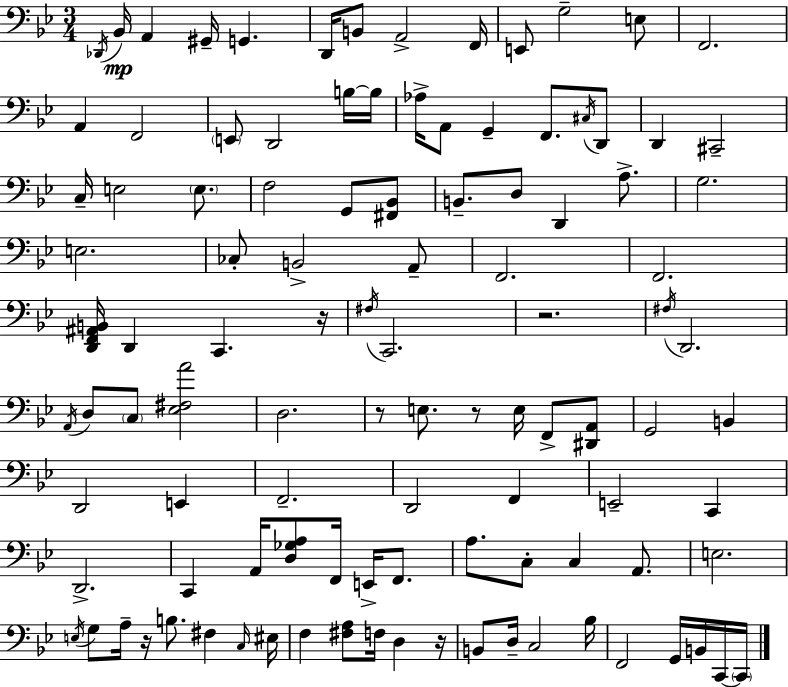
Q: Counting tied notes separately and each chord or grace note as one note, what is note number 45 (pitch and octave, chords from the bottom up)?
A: [D2,F2,A#2,B2]